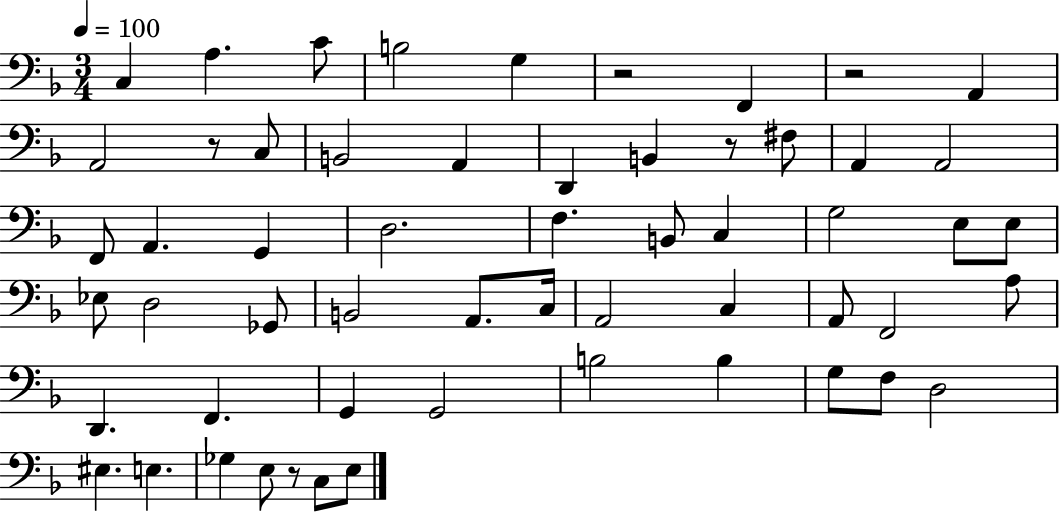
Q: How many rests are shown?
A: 5